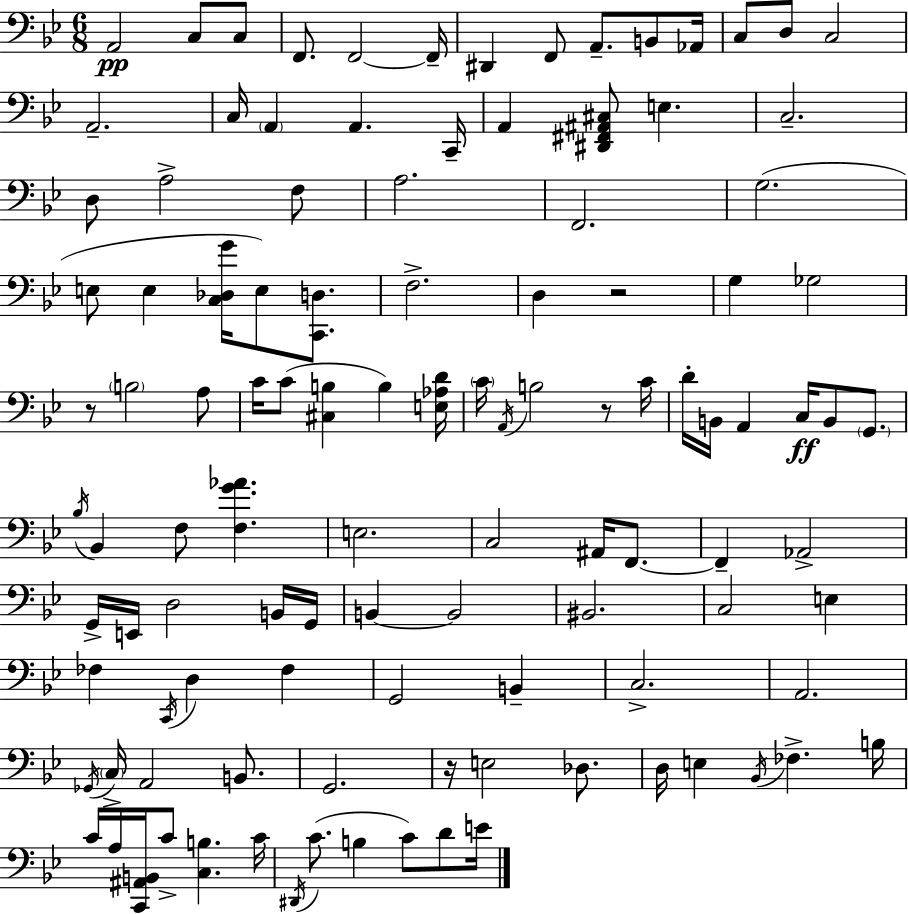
{
  \clef bass
  \numericTimeSignature
  \time 6/8
  \key g \minor
  a,2\pp c8 c8 | f,8. f,2~ f,16-- | dis,4 f,8 a,8.-- b,8 aes,16 | c8 d8 c2 | \break a,2.-- | c16 \parenthesize a,4 a,4. c,16-- | a,4 <dis, fis, ais, cis>8 e4. | c2.-- | \break d8 a2-> f8 | a2. | f,2. | g2.( | \break e8 e4 <c des g'>16 e8) <c, d>8. | f2.-> | d4 r2 | g4 ges2 | \break r8 \parenthesize b2 a8 | c'16 c'8( <cis b>4 b4) <e aes d'>16 | \parenthesize c'16 \acciaccatura { a,16 } b2 r8 c'16 | d'16-. b,16 a,4 c16\ff b,8 \parenthesize g,8. | \break \acciaccatura { bes16 } bes,4 f8 <f g' aes'>4. | e2. | c2 ais,16 f,8.~ | f,4-- aes,2-> | \break g,16-> e,16 d2 b,16 g,16 | b,4~ b,2 | bis,2. | c2 e4 | \break fes4 \acciaccatura { c,16 } d4 fes4 | g,2 b,4-- | c2.-> | a,2. | \break \acciaccatura { ges,16 } \parenthesize c16-> a,2 b,8. | g,2. | r16 e2 des8. | d16 e4 \acciaccatura { bes,16 } fes4.-> b16 | \break c'16 a16 <c, ais, b,>16 c'8-> <c b>4. c'16 | \acciaccatura { dis,16 } c'8.( b4 c'8) d'8 e'16 | \bar "|."
}